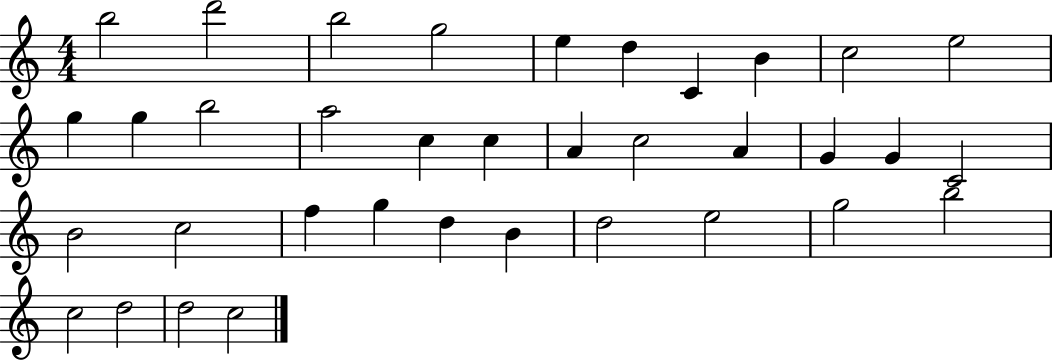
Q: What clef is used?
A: treble